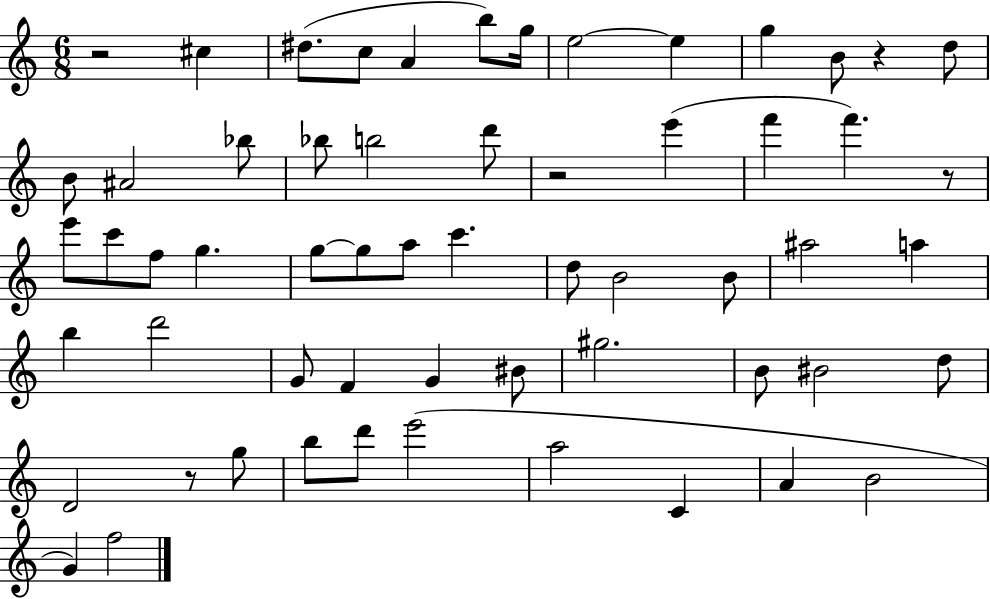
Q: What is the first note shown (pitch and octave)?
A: C#5